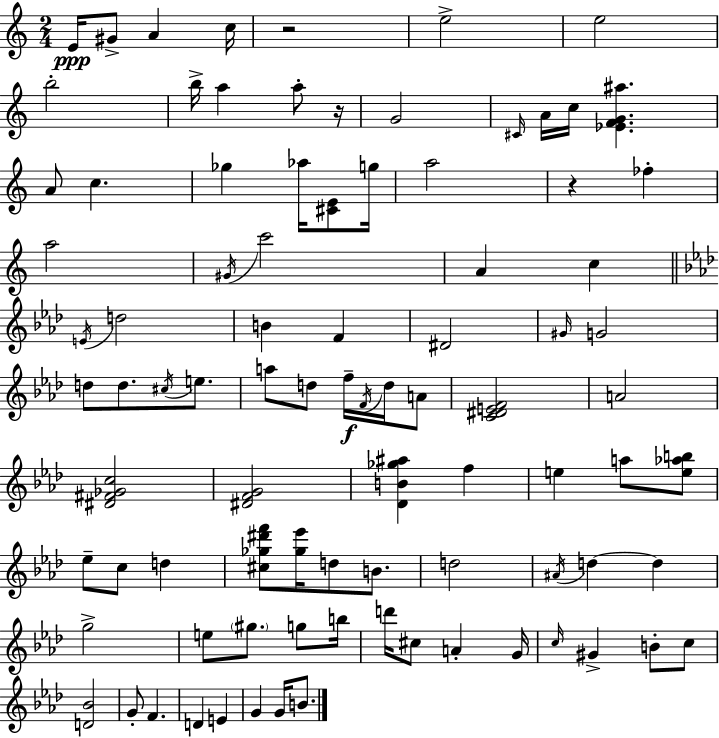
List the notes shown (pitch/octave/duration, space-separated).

E4/s G#4/e A4/q C5/s R/h E5/h E5/h B5/h B5/s A5/q A5/e R/s G4/h {C#4/s} A4/s C5/s [Eb4,F4,G4,A#5]/q. A4/e C5/q. Gb5/q Ab5/s [C#4,E4]/e G5/s A5/h R/q Fb5/q A5/h {G#4/s} C6/h A4/q C5/q {E4/s} D5/h B4/q F4/q D#4/h {G#4/s} G4/h D5/e D5/e. {C#5/s} E5/e. A5/e D5/e F5/s {F4/s} D5/s A4/e [C4,D#4,E4,F4]/h A4/h [D#4,F#4,Gb4,C5]/h [D#4,F4,G4]/h [Db4,B4,Gb5,A#5]/q F5/q E5/q A5/e [E5,Ab5,B5]/e Eb5/e C5/e D5/q [C#5,Gb5,D#6,F6]/e [Gb5,Eb6]/s D5/e B4/e. D5/h {A#4/s} D5/q D5/q G5/h E5/e G#5/e. G5/e B5/s D6/s C#5/e A4/q G4/s {C5/s} G#4/q B4/e C5/e [D4,Bb4]/h G4/e F4/q. D4/q E4/q G4/q G4/s B4/e.